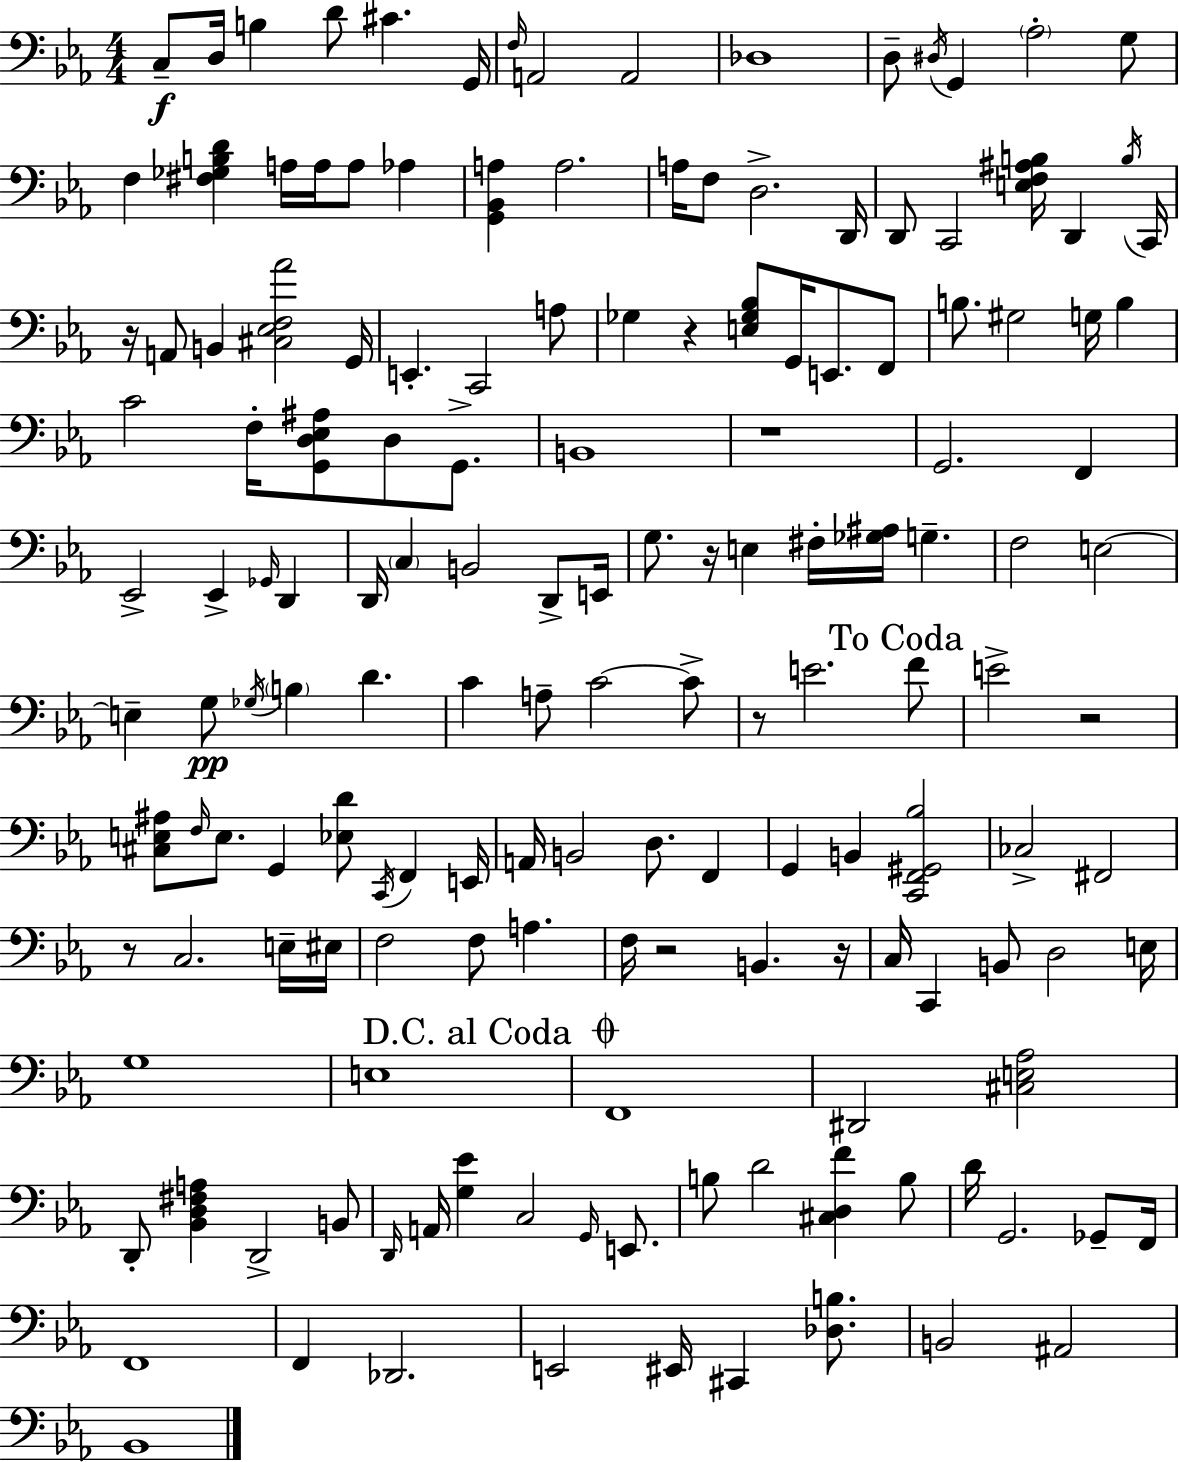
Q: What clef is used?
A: bass